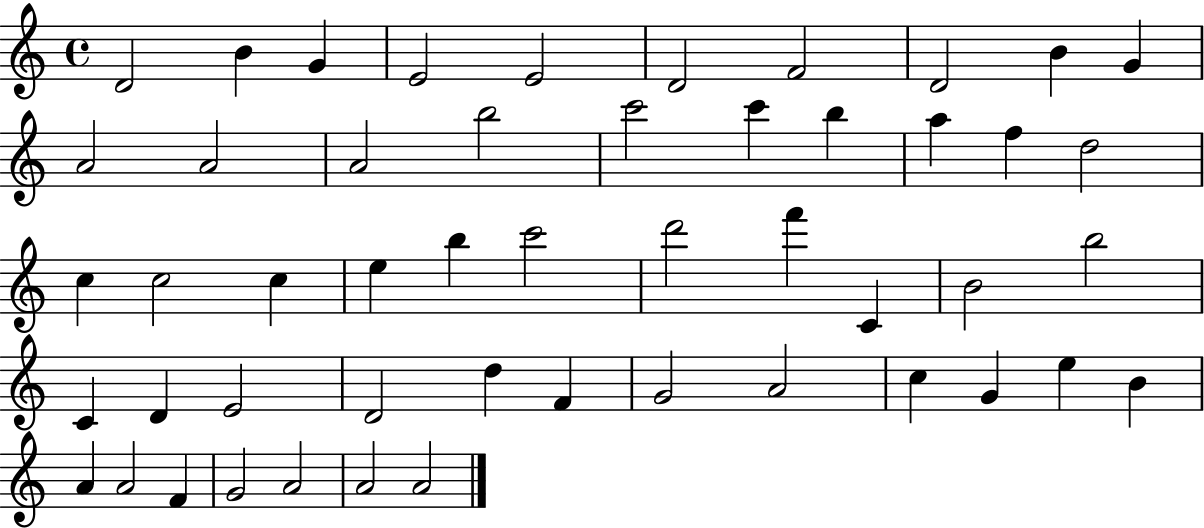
X:1
T:
M:C
L:1/8
K:C
D4 B2 G2 | E4 E4 | D4 F4 | D4 B2 G2 |
A4 A4 | A4 b4 | c'4 c'2 b2 | a2 f2 d4 |
c2 c4 c2 | e2 b2 c'4 | d'4 f'2 C2 | B4 b4 |
C2 D2 E4 | D4 d2 F2 | G4 A4 | c2 G2 e2 B2 |
A2 A4 F2 | G4 A4 | A4 A4 |]